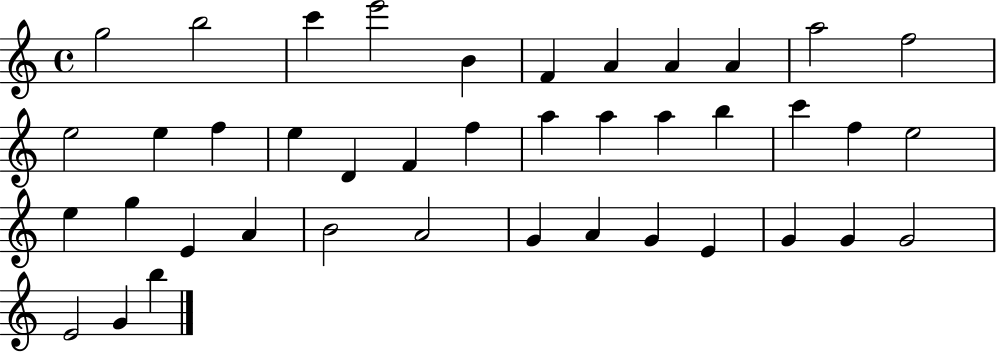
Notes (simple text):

G5/h B5/h C6/q E6/h B4/q F4/q A4/q A4/q A4/q A5/h F5/h E5/h E5/q F5/q E5/q D4/q F4/q F5/q A5/q A5/q A5/q B5/q C6/q F5/q E5/h E5/q G5/q E4/q A4/q B4/h A4/h G4/q A4/q G4/q E4/q G4/q G4/q G4/h E4/h G4/q B5/q